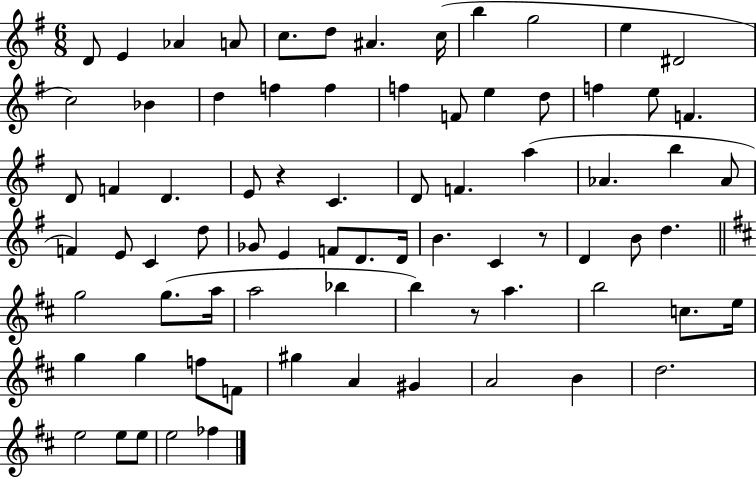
{
  \clef treble
  \numericTimeSignature
  \time 6/8
  \key g \major
  d'8 e'4 aes'4 a'8 | c''8. d''8 ais'4. c''16( | b''4 g''2 | e''4 dis'2 | \break c''2) bes'4 | d''4 f''4 f''4 | f''4 f'8 e''4 d''8 | f''4 e''8 f'4. | \break d'8 f'4 d'4. | e'8 r4 c'4. | d'8 f'4. a''4( | aes'4. b''4 aes'8 | \break f'4) e'8 c'4 d''8 | ges'8 e'4 f'8 d'8. d'16 | b'4. c'4 r8 | d'4 b'8 d''4. | \break \bar "||" \break \key d \major g''2 g''8.( a''16 | a''2 bes''4 | b''4) r8 a''4. | b''2 c''8. e''16 | \break g''4 g''4 f''8 f'8 | gis''4 a'4 gis'4 | a'2 b'4 | d''2. | \break e''2 e''8 e''8 | e''2 fes''4 | \bar "|."
}